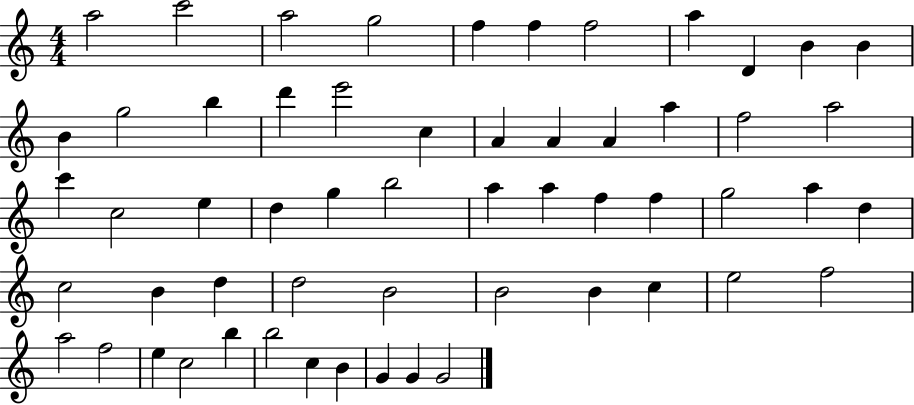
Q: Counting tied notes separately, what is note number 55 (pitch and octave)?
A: G4